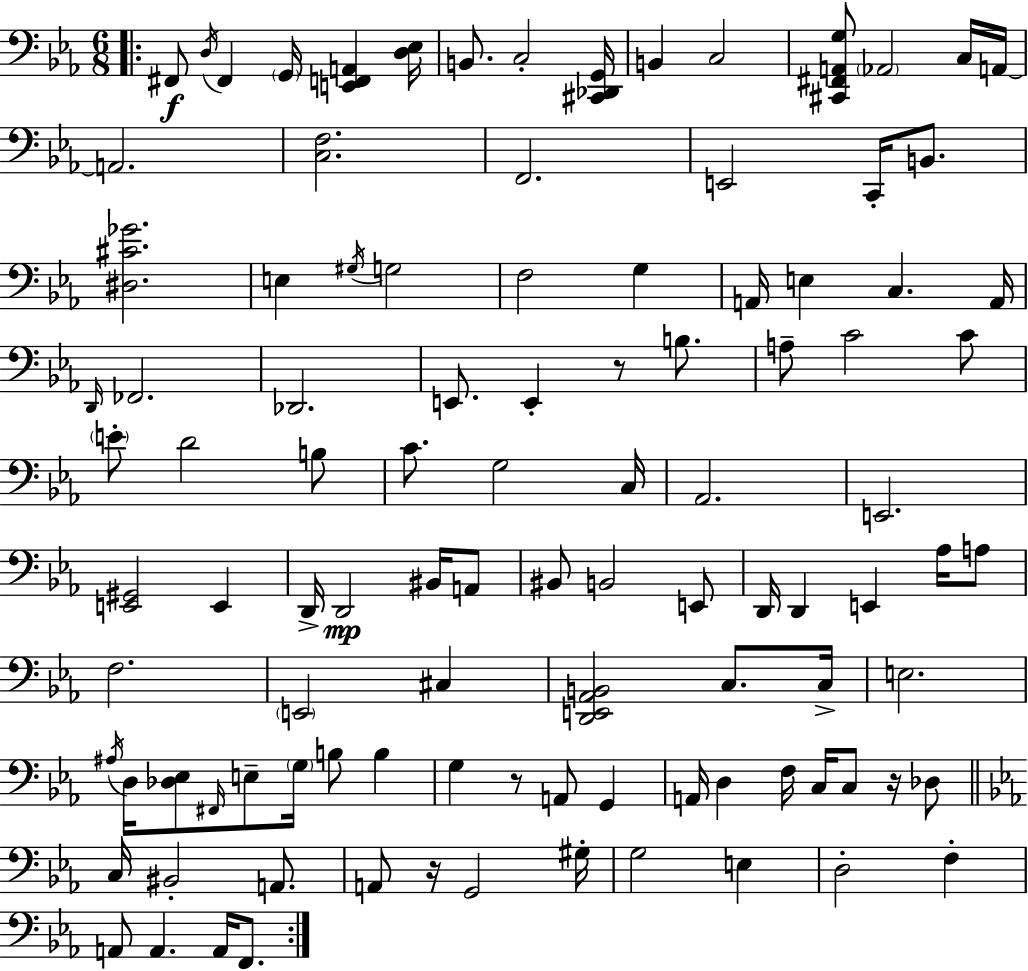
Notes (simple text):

F#2/e {D3/s} F#2/q G2/s [E2,F2,A2]/q [D3,Eb3]/s B2/e. C3/h [C#2,Db2,G2]/s B2/q C3/h [C#2,F#2,A2,G3]/e Ab2/h C3/s A2/s A2/h. [C3,F3]/h. F2/h. E2/h C2/s B2/e. [D#3,C#4,Gb4]/h. E3/q {G#3/s} G3/h F3/h G3/q A2/s E3/q C3/q. A2/s {D2/s} Fb2/h. Db2/h. E2/e. E2/q R/e B3/e. A3/e C4/h C4/e E4/e D4/h B3/e C4/e. G3/h C3/s Ab2/h. E2/h. [E2,G#2]/h E2/q D2/s D2/h B#2/s A2/e B#2/e B2/h E2/e D2/s D2/q E2/q Ab3/s A3/e F3/h. E2/h C#3/q [D2,E2,Ab2,B2]/h C3/e. C3/s E3/h. {A#3/s} D3/s [Db3,Eb3]/e {F#2/s} E3/e G3/s B3/e B3/q G3/q R/e A2/e G2/q A2/s D3/q F3/s C3/s C3/e R/s Db3/e C3/s B#2/h A2/e. A2/e R/s G2/h G#3/s G3/h E3/q D3/h F3/q A2/e A2/q. A2/s F2/e.